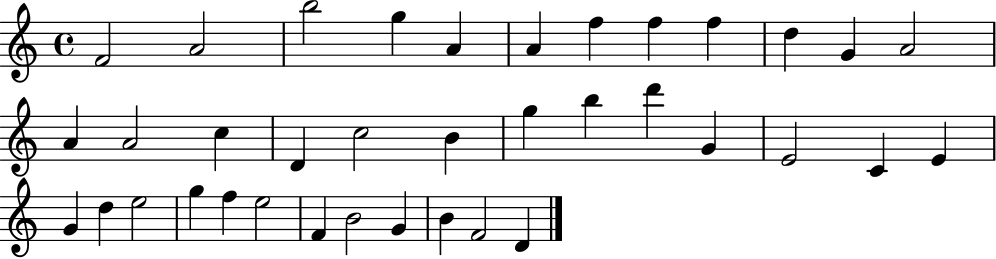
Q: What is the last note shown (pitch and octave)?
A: D4